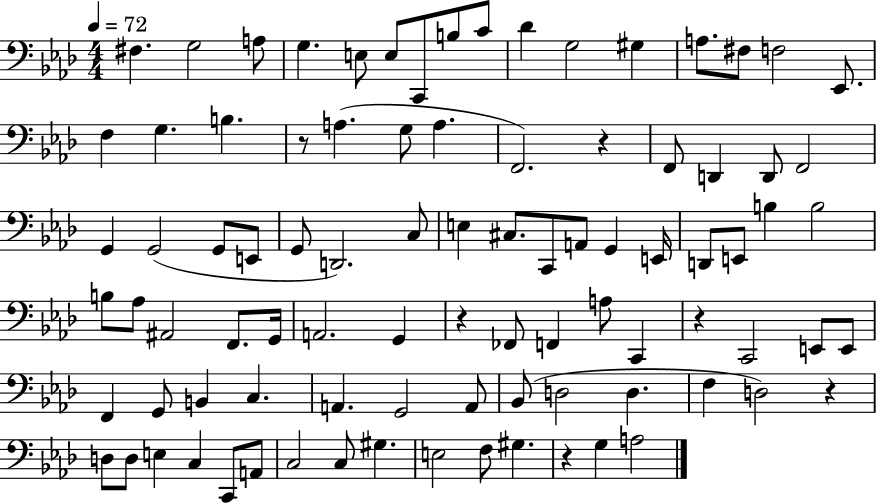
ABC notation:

X:1
T:
M:4/4
L:1/8
Q:1/4=72
K:Ab clef=bass
^F,3 G,4 =A, | G,3 =E, =E, C,, =B, C | D2 G,4 ^G,2 | =A,3/2 ^F, =F,4 E,,3/2 |
F,2 G,3 =B,3 | z (=A,3 G, =A,3 | F,,6) z2 | F,, =D,,2 =D,, F,,4 |
G,,2 (G,,4 G,, =E,, | G,, =D,,6) C, | =E,2 ^C,3/2 =C,, =A,, G,,2 =E,,/2 | =D,, =E,, =B,2 =B,4 |
=B, A, ^A,,4 F,,3/2 G,,/2 | =A,,6 G,,2 | z2 _F,, =F,,2 =A, C,,2 | z2 C,,4 =E,, =E,, |
F,,2 G,, =B,,2 C,3 | =A,,3 G,,4 =A,, | (B,, =D,4 =D,3 | F,2 =D,4) z2 |
=D, =D, =E,2 C,2 C,, =A,, | C,4 C, ^G,3 | =E,4 F, ^G,3 | z2 G,2 =A,4 |]